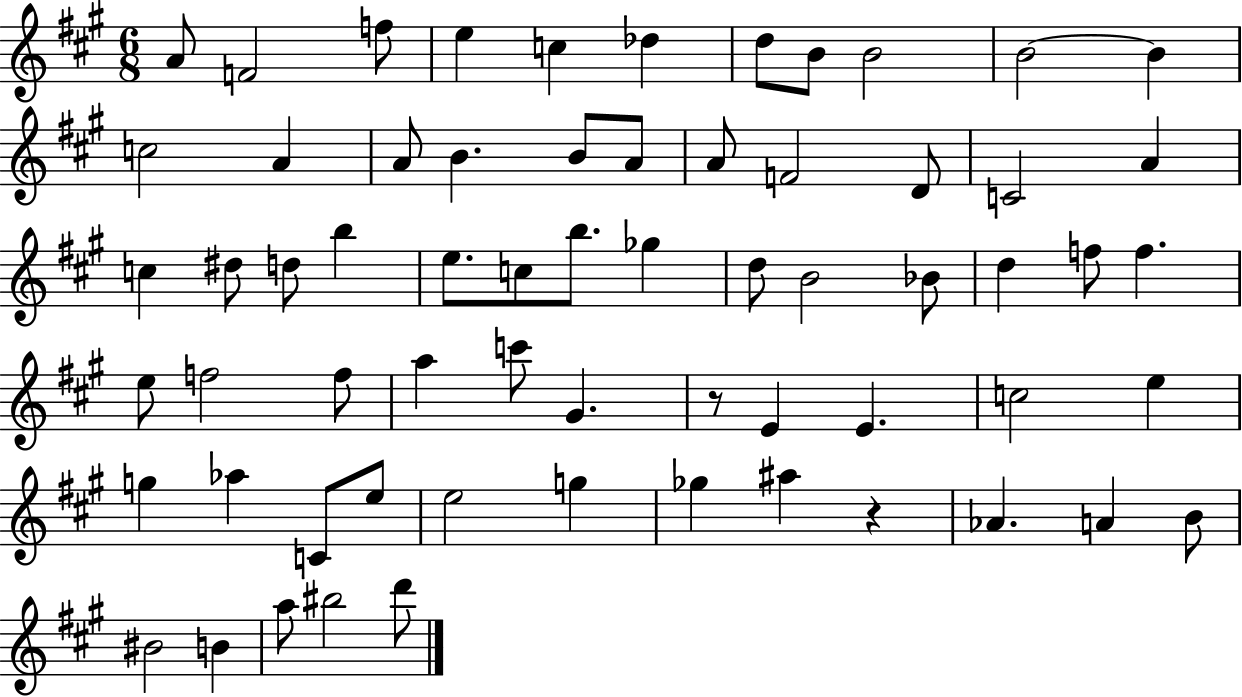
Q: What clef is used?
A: treble